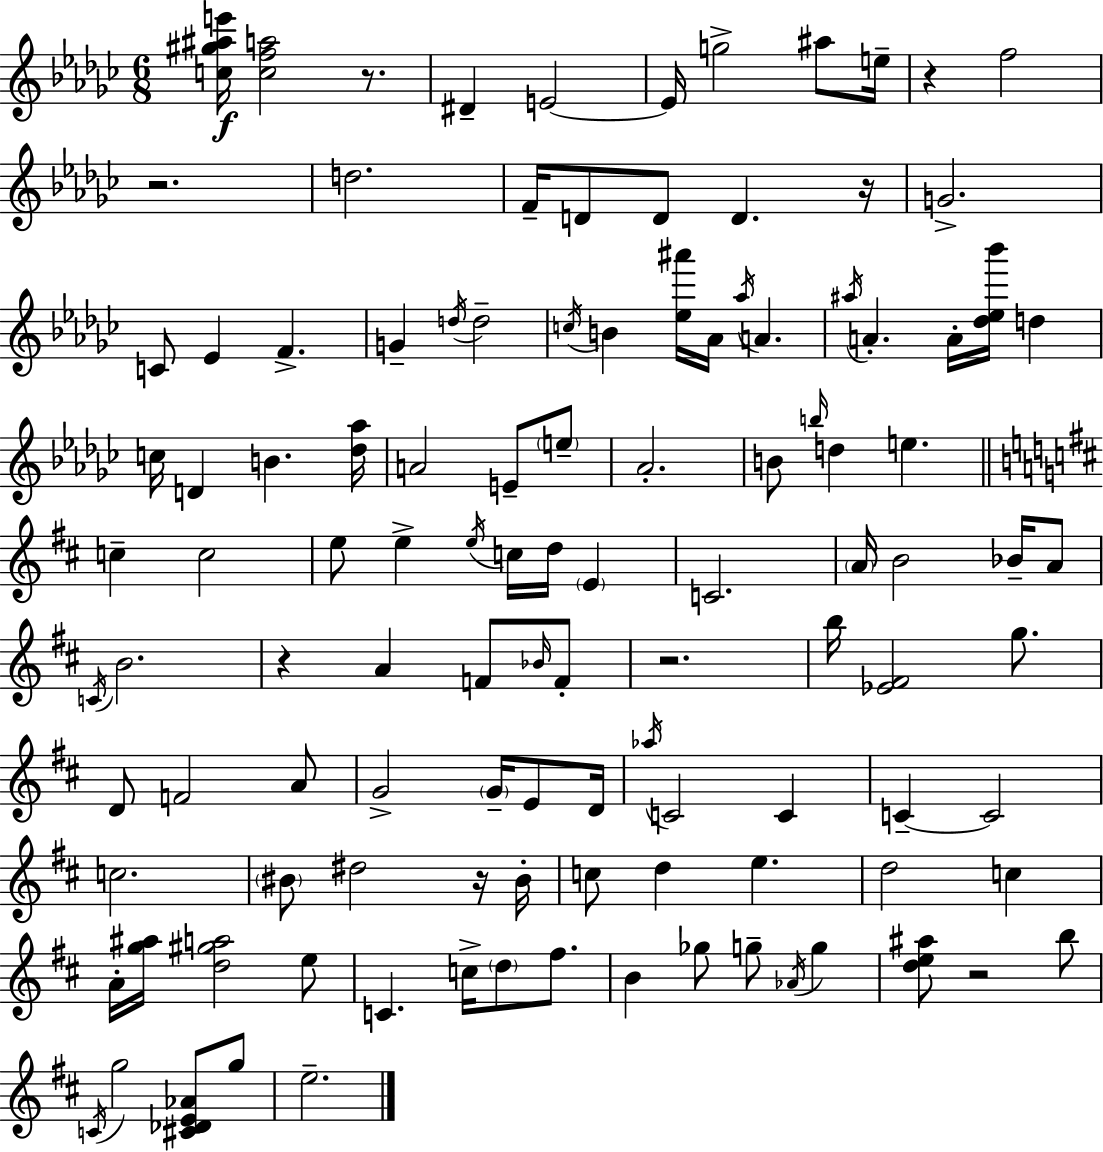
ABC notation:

X:1
T:
M:6/8
L:1/8
K:Ebm
!f![=c^g^a=e']/2 [=cf=a]4 z3/2 | !tenuto!^D2 =E4- | =E/2 !accent!=g4 ^a !tenuto!=e/2 | z2 f4 |
z6 | =d6 | !tenuto!F/2 =D =D =D3 z/2 | !accent!=G6 |
=C E2 !accent!F3 | !tenuto!=G2 {/=d/2} !tenuto!=d4 | {/=c/2} =B2 [e^a']/2 _A/2 {/_a/2} =A3 | {/^a/2} .=A3 .=A/2 [deb']/2 =d2 |
=c/2 =D2 =B3 [_da]/2 | =A4 !tenuto!=E !tenuto!=e | .A6 | =B {=b/2} =d2 =e3 ||
K:D
!tenuto!=c2 =c4 | e !accent!e2 {/e/2} =c/2 d/2 E2 | =C6 | A/2 B4 !tenuto!_B/2 A |
{/=C/2} B6 | z2 A2 =F {_B/2} .=F | z6 | b/2 [_EF]4 g3/2 |
D =F4 A | !accent!G4 !tenuto!G/2 E D/2 | {/_a/2} =C4 =C2 | !tenuto!=C2- =C4 |
=c6 | ^B ^d4 z/2 .^B/2 | =c d2 e3 | d4 =c2 |
.A/2 [g^a]/2 [d^g=a]4 e | =C3 !accent!=c/2 d f3/2 | B2 _g !tenuto!=g {/_A/2} =g2 | [de^a] z4 b |
{/=C/2} g4 [^C_DE_A] g | !tenuto!e6 |]